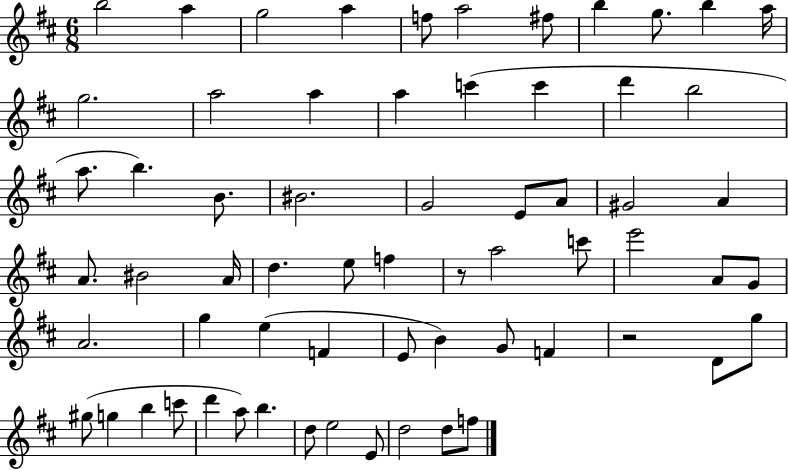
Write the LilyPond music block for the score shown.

{
  \clef treble
  \numericTimeSignature
  \time 6/8
  \key d \major
  b''2 a''4 | g''2 a''4 | f''8 a''2 fis''8 | b''4 g''8. b''4 a''16 | \break g''2. | a''2 a''4 | a''4 c'''4( c'''4 | d'''4 b''2 | \break a''8. b''4.) b'8. | bis'2. | g'2 e'8 a'8 | gis'2 a'4 | \break a'8. bis'2 a'16 | d''4. e''8 f''4 | r8 a''2 c'''8 | e'''2 a'8 g'8 | \break a'2. | g''4 e''4( f'4 | e'8 b'4) g'8 f'4 | r2 d'8 g''8 | \break gis''8( g''4 b''4 c'''8 | d'''4 a''8) b''4. | d''8 e''2 e'8 | d''2 d''8 f''8 | \break \bar "|."
}